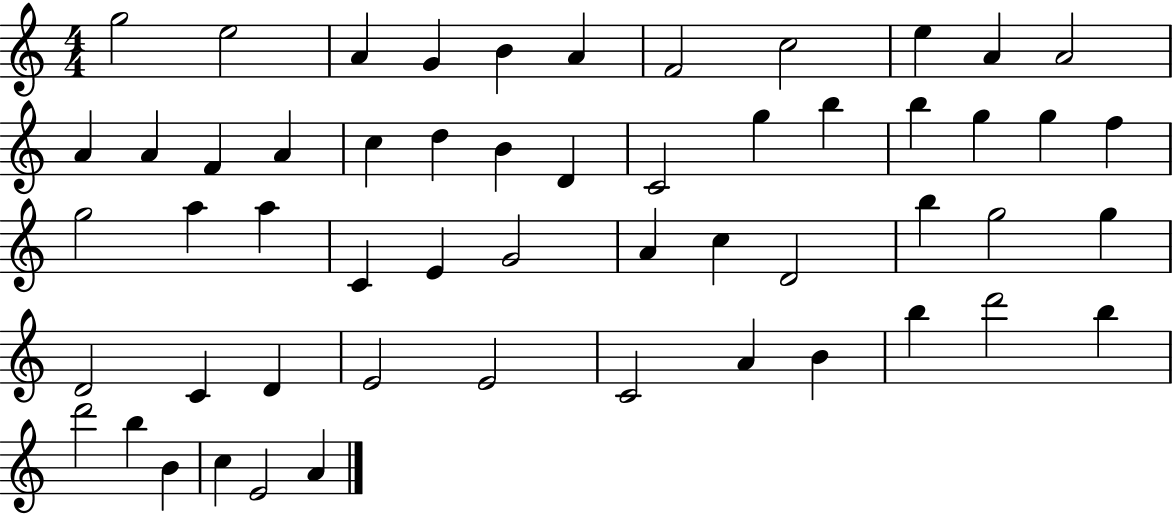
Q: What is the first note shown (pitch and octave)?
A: G5